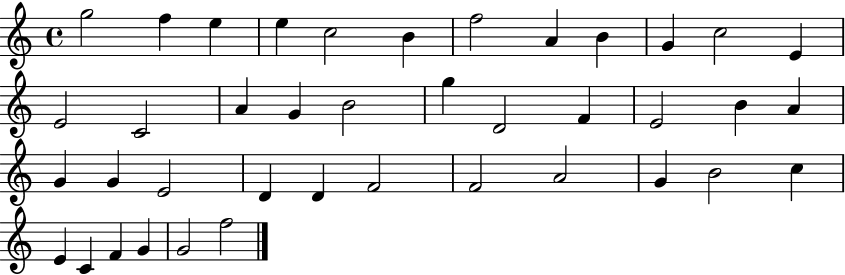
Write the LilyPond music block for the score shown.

{
  \clef treble
  \time 4/4
  \defaultTimeSignature
  \key c \major
  g''2 f''4 e''4 | e''4 c''2 b'4 | f''2 a'4 b'4 | g'4 c''2 e'4 | \break e'2 c'2 | a'4 g'4 b'2 | g''4 d'2 f'4 | e'2 b'4 a'4 | \break g'4 g'4 e'2 | d'4 d'4 f'2 | f'2 a'2 | g'4 b'2 c''4 | \break e'4 c'4 f'4 g'4 | g'2 f''2 | \bar "|."
}